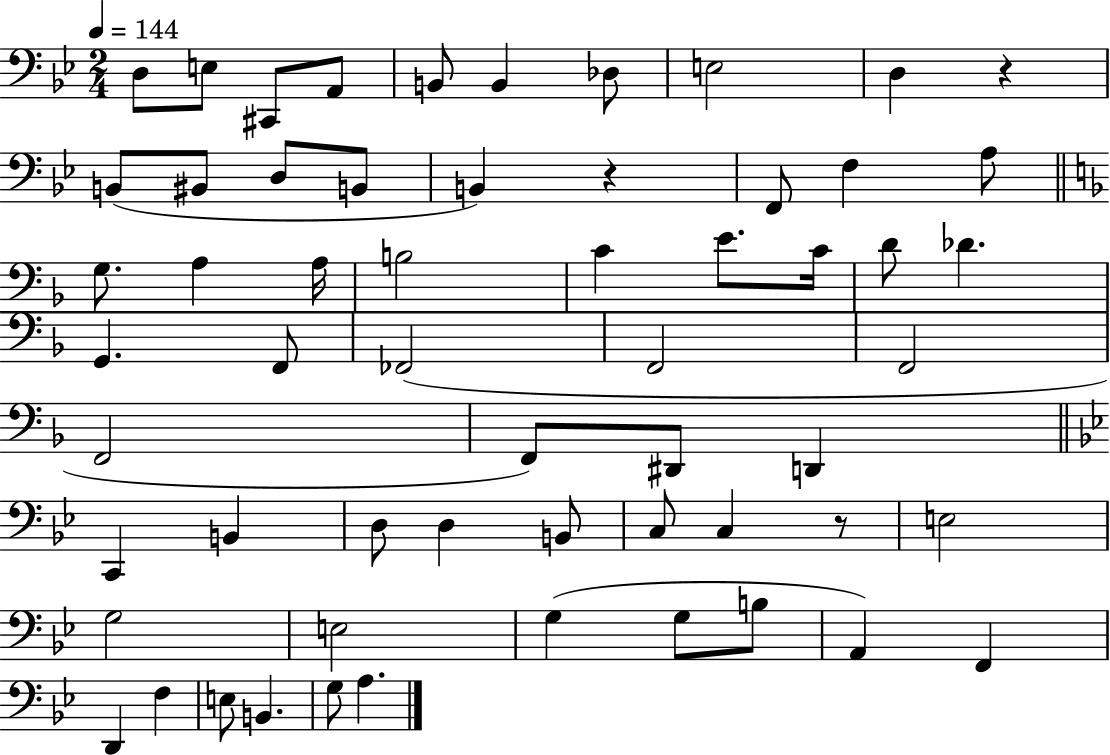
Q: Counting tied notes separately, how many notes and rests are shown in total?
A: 59